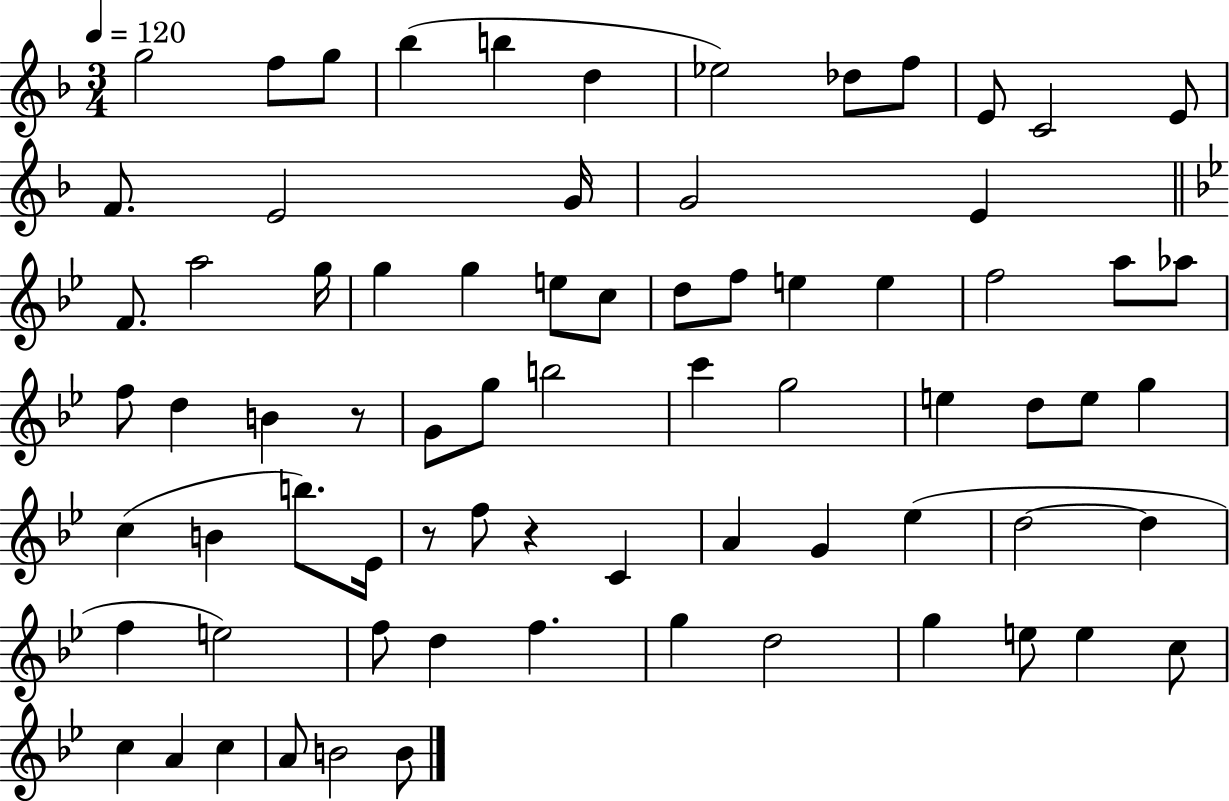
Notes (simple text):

G5/h F5/e G5/e Bb5/q B5/q D5/q Eb5/h Db5/e F5/e E4/e C4/h E4/e F4/e. E4/h G4/s G4/h E4/q F4/e. A5/h G5/s G5/q G5/q E5/e C5/e D5/e F5/e E5/q E5/q F5/h A5/e Ab5/e F5/e D5/q B4/q R/e G4/e G5/e B5/h C6/q G5/h E5/q D5/e E5/e G5/q C5/q B4/q B5/e. Eb4/s R/e F5/e R/q C4/q A4/q G4/q Eb5/q D5/h D5/q F5/q E5/h F5/e D5/q F5/q. G5/q D5/h G5/q E5/e E5/q C5/e C5/q A4/q C5/q A4/e B4/h B4/e